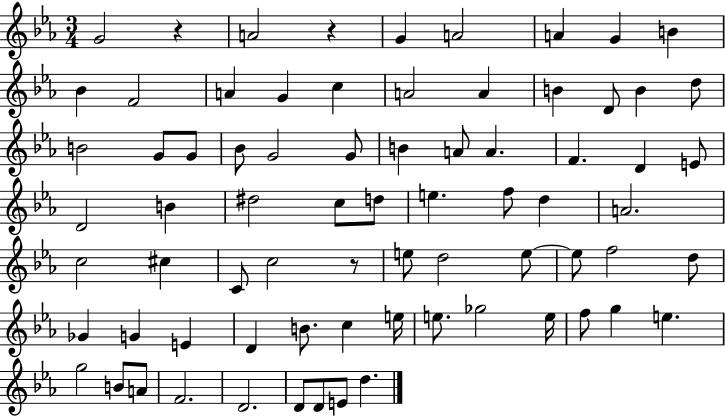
X:1
T:
M:3/4
L:1/8
K:Eb
G4 z2 | =A4 z2 | G2 =A4 | =A2 G2 =B2 |
B2 F4 | =A2 G2 c2 | =A4 =A2 | =B2 D =B2 d |
=B4 G G | B G4 G | =B2 =A =A3 | F3 D2 =E |
D4 =B2 | ^d4 c =d | =e3 f d2 | =A6 |
c4 ^c2 | C c4 z | =e d4 =e- | =e f4 d |
_G2 =G2 =E2 | D2 =B3/2 c2 =e/2 | =e3/2 _g4 =e/2 | f g2 =e3 |
g4 =B =A | F6 | D6 | D D =E d3 |]